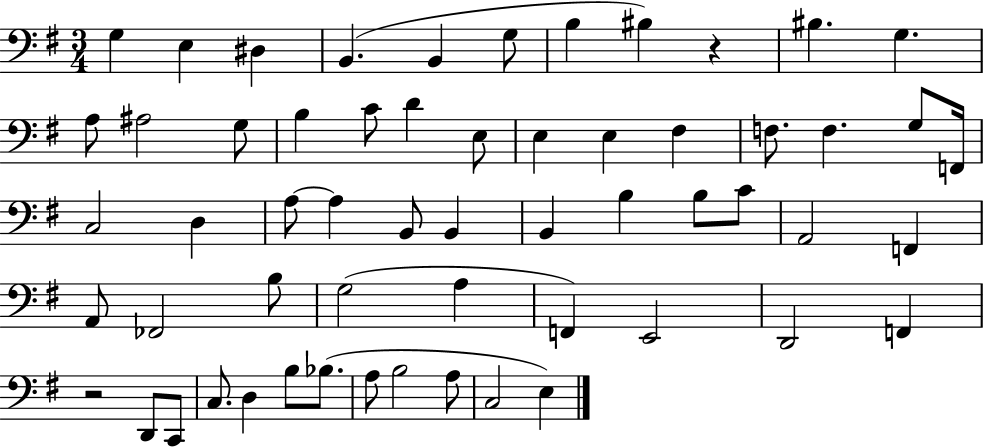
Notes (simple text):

G3/q E3/q D#3/q B2/q. B2/q G3/e B3/q B#3/q R/q B#3/q. G3/q. A3/e A#3/h G3/e B3/q C4/e D4/q E3/e E3/q E3/q F#3/q F3/e. F3/q. G3/e F2/s C3/h D3/q A3/e A3/q B2/e B2/q B2/q B3/q B3/e C4/e A2/h F2/q A2/e Fb2/h B3/e G3/h A3/q F2/q E2/h D2/h F2/q R/h D2/e C2/e C3/e. D3/q B3/e Bb3/e. A3/e B3/h A3/e C3/h E3/q